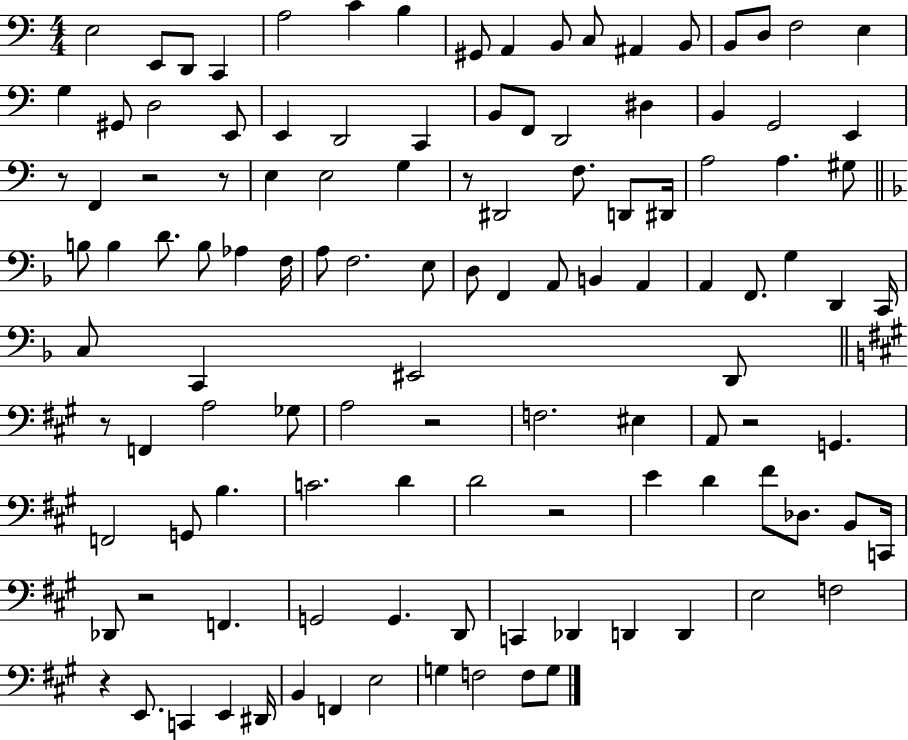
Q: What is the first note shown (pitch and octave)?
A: E3